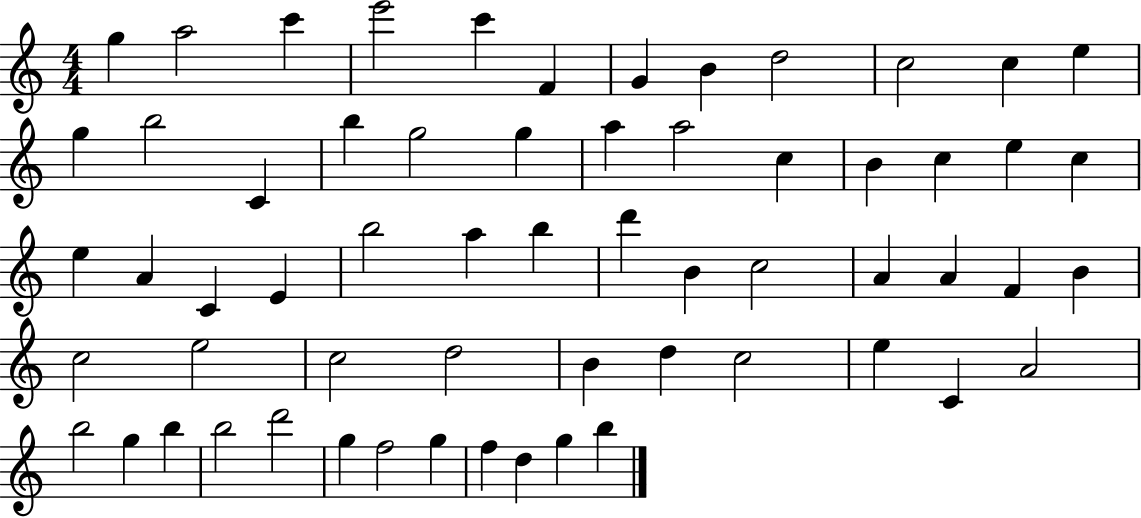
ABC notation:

X:1
T:
M:4/4
L:1/8
K:C
g2 a4 c'2 | e'4 c'2 F2 | G2 B2 d4 | c4 c2 e2 |
g2 b4 C2 | b2 g4 g2 | a2 a4 c2 | B2 c2 e2 c2 |
e2 A2 C2 E2 | b4 a2 b2 | d'2 B2 c4 | A2 A2 F2 B2 |
c4 e4 | c4 d4 | B2 d2 c4 | e2 C2 A4 |
b4 g2 b2 | b4 d'4 | g2 f4 g2 | f2 d2 g2 b2 |]